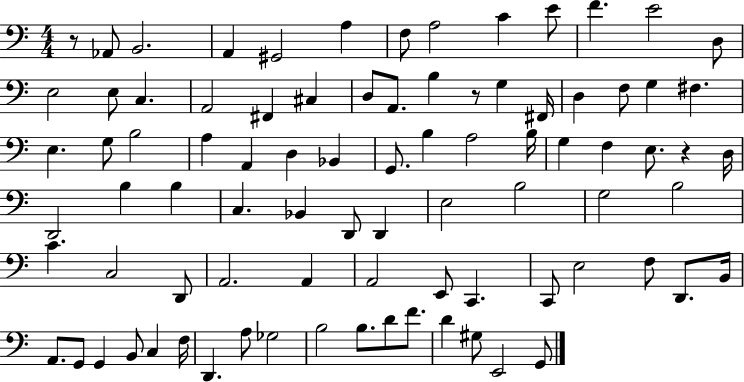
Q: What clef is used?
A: bass